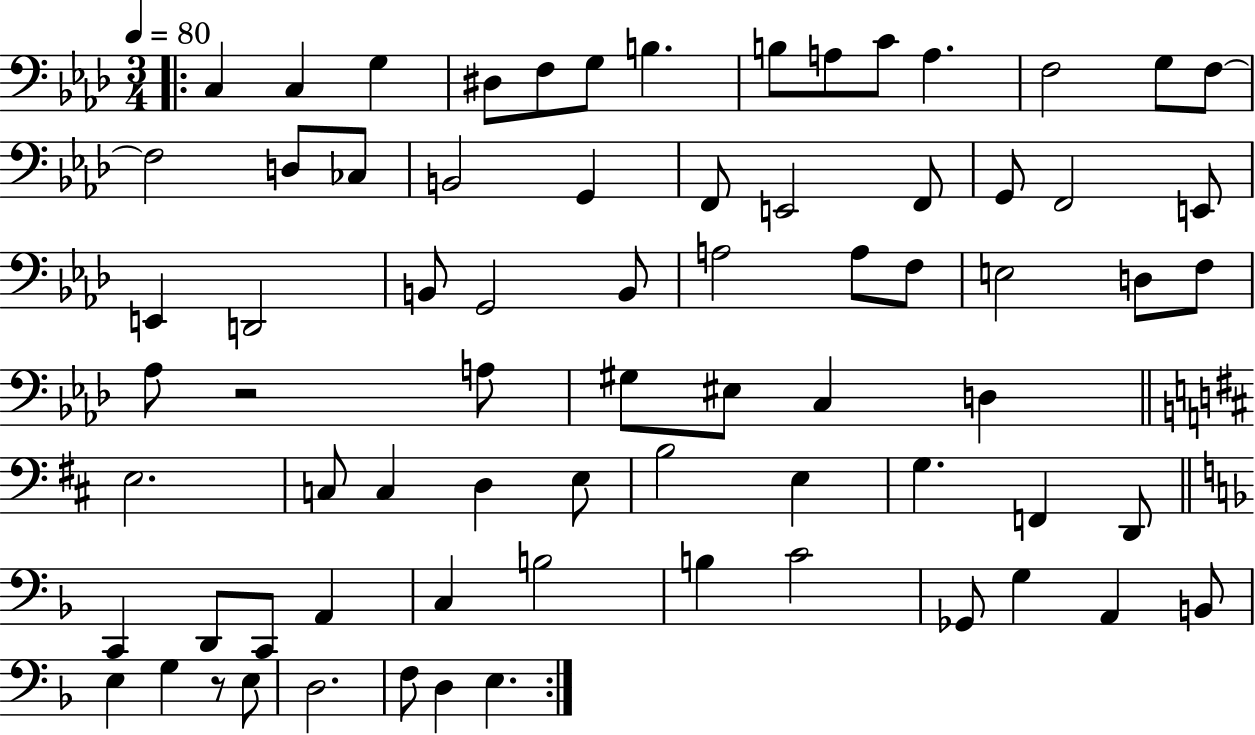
C3/q C3/q G3/q D#3/e F3/e G3/e B3/q. B3/e A3/e C4/e A3/q. F3/h G3/e F3/e F3/h D3/e Cb3/e B2/h G2/q F2/e E2/h F2/e G2/e F2/h E2/e E2/q D2/h B2/e G2/h B2/e A3/h A3/e F3/e E3/h D3/e F3/e Ab3/e R/h A3/e G#3/e E#3/e C3/q D3/q E3/h. C3/e C3/q D3/q E3/e B3/h E3/q G3/q. F2/q D2/e C2/q D2/e C2/e A2/q C3/q B3/h B3/q C4/h Gb2/e G3/q A2/q B2/e E3/q G3/q R/e E3/e D3/h. F3/e D3/q E3/q.